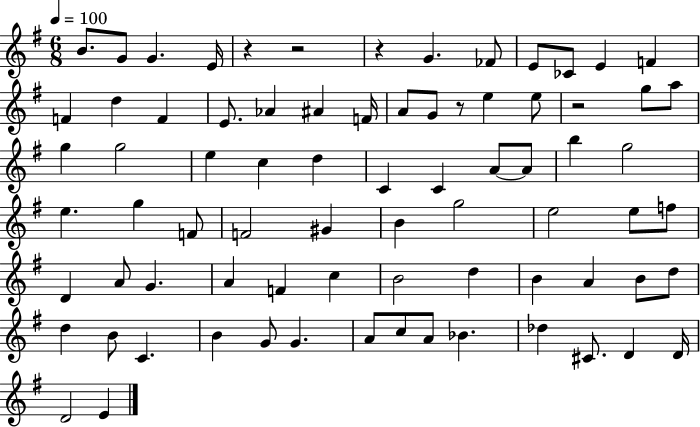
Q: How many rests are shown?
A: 5